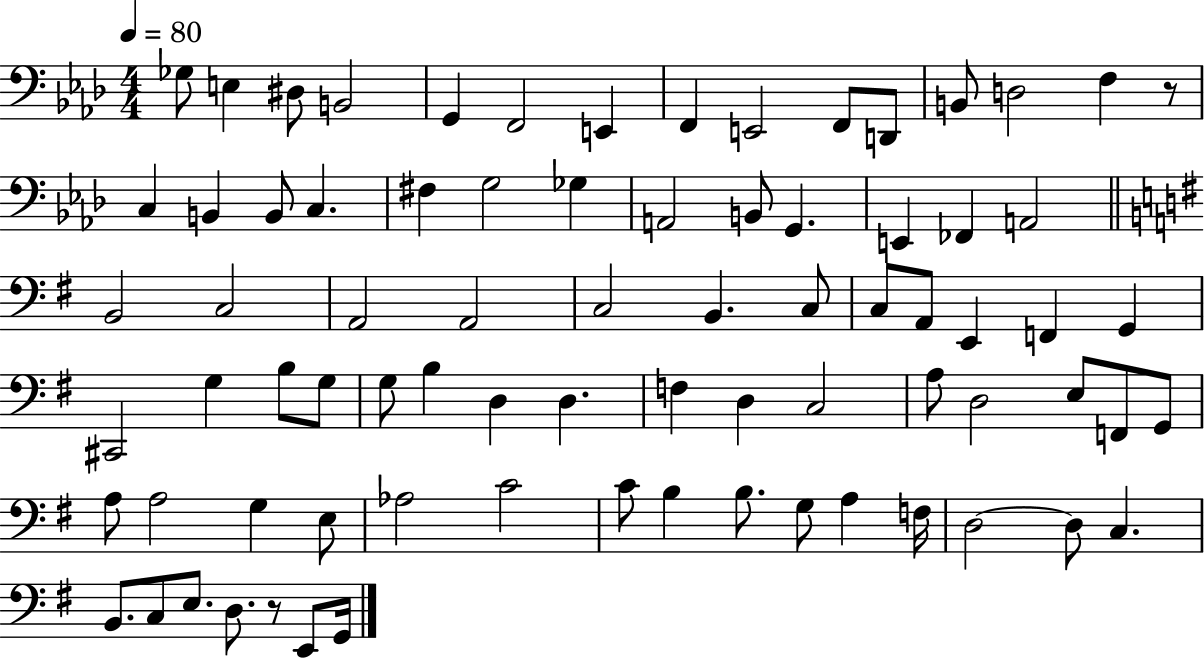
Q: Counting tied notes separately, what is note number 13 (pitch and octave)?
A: D3